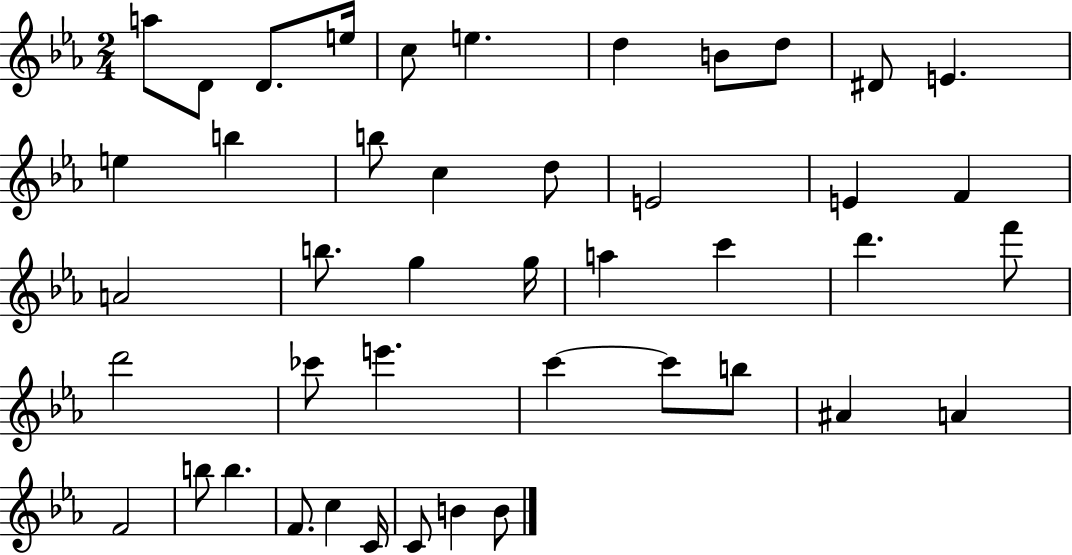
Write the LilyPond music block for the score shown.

{
  \clef treble
  \numericTimeSignature
  \time 2/4
  \key ees \major
  a''8 d'8 d'8. e''16 | c''8 e''4. | d''4 b'8 d''8 | dis'8 e'4. | \break e''4 b''4 | b''8 c''4 d''8 | e'2 | e'4 f'4 | \break a'2 | b''8. g''4 g''16 | a''4 c'''4 | d'''4. f'''8 | \break d'''2 | ces'''8 e'''4. | c'''4~ c'''8 b''8 | ais'4 a'4 | \break f'2 | b''8 b''4. | f'8. c''4 c'16 | c'8 b'4 b'8 | \break \bar "|."
}